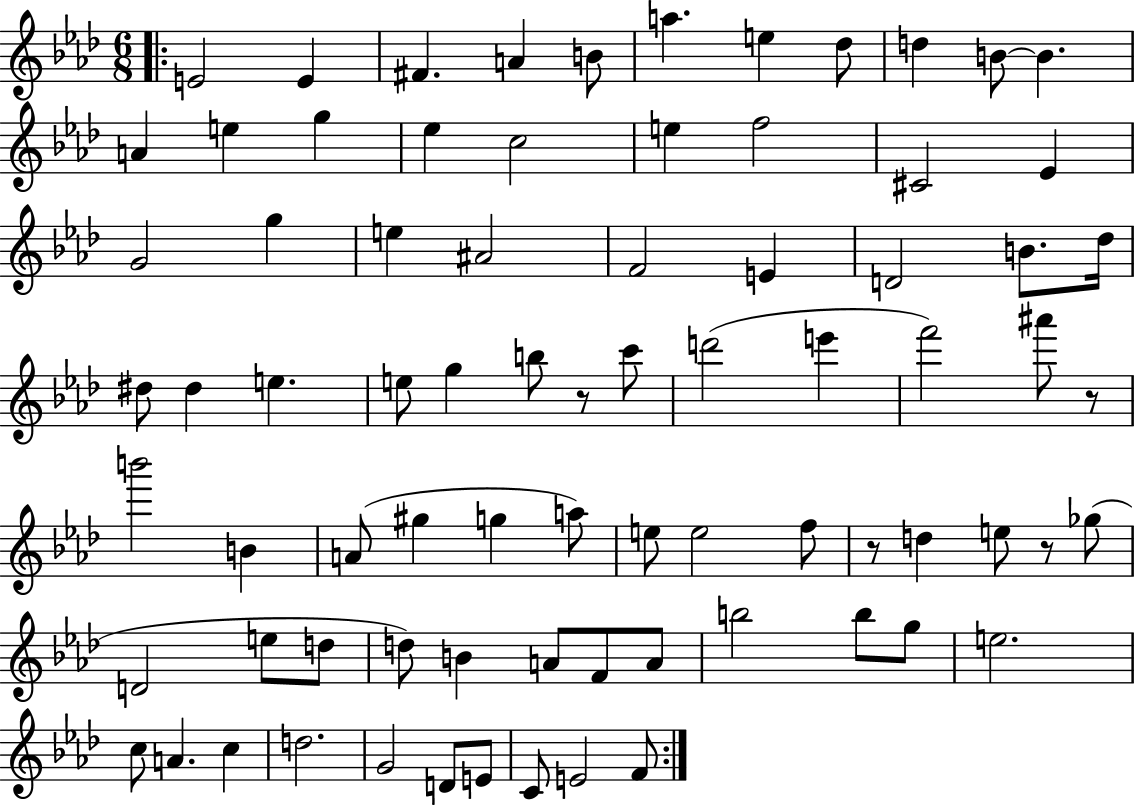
E4/h E4/q F#4/q. A4/q B4/e A5/q. E5/q Db5/e D5/q B4/e B4/q. A4/q E5/q G5/q Eb5/q C5/h E5/q F5/h C#4/h Eb4/q G4/h G5/q E5/q A#4/h F4/h E4/q D4/h B4/e. Db5/s D#5/e D#5/q E5/q. E5/e G5/q B5/e R/e C6/e D6/h E6/q F6/h A#6/e R/e B6/h B4/q A4/e G#5/q G5/q A5/e E5/e E5/h F5/e R/e D5/q E5/e R/e Gb5/e D4/h E5/e D5/e D5/e B4/q A4/e F4/e A4/e B5/h B5/e G5/e E5/h. C5/e A4/q. C5/q D5/h. G4/h D4/e E4/e C4/e E4/h F4/e